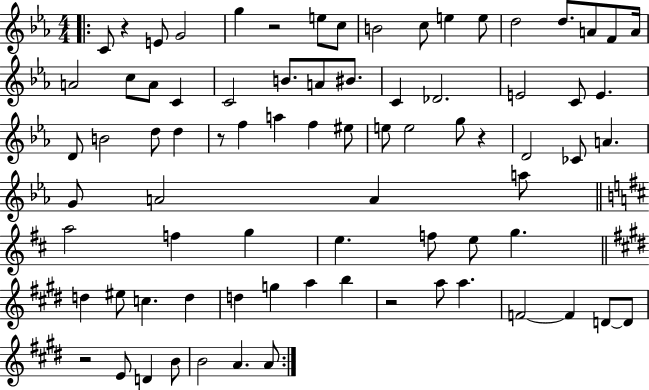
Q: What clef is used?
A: treble